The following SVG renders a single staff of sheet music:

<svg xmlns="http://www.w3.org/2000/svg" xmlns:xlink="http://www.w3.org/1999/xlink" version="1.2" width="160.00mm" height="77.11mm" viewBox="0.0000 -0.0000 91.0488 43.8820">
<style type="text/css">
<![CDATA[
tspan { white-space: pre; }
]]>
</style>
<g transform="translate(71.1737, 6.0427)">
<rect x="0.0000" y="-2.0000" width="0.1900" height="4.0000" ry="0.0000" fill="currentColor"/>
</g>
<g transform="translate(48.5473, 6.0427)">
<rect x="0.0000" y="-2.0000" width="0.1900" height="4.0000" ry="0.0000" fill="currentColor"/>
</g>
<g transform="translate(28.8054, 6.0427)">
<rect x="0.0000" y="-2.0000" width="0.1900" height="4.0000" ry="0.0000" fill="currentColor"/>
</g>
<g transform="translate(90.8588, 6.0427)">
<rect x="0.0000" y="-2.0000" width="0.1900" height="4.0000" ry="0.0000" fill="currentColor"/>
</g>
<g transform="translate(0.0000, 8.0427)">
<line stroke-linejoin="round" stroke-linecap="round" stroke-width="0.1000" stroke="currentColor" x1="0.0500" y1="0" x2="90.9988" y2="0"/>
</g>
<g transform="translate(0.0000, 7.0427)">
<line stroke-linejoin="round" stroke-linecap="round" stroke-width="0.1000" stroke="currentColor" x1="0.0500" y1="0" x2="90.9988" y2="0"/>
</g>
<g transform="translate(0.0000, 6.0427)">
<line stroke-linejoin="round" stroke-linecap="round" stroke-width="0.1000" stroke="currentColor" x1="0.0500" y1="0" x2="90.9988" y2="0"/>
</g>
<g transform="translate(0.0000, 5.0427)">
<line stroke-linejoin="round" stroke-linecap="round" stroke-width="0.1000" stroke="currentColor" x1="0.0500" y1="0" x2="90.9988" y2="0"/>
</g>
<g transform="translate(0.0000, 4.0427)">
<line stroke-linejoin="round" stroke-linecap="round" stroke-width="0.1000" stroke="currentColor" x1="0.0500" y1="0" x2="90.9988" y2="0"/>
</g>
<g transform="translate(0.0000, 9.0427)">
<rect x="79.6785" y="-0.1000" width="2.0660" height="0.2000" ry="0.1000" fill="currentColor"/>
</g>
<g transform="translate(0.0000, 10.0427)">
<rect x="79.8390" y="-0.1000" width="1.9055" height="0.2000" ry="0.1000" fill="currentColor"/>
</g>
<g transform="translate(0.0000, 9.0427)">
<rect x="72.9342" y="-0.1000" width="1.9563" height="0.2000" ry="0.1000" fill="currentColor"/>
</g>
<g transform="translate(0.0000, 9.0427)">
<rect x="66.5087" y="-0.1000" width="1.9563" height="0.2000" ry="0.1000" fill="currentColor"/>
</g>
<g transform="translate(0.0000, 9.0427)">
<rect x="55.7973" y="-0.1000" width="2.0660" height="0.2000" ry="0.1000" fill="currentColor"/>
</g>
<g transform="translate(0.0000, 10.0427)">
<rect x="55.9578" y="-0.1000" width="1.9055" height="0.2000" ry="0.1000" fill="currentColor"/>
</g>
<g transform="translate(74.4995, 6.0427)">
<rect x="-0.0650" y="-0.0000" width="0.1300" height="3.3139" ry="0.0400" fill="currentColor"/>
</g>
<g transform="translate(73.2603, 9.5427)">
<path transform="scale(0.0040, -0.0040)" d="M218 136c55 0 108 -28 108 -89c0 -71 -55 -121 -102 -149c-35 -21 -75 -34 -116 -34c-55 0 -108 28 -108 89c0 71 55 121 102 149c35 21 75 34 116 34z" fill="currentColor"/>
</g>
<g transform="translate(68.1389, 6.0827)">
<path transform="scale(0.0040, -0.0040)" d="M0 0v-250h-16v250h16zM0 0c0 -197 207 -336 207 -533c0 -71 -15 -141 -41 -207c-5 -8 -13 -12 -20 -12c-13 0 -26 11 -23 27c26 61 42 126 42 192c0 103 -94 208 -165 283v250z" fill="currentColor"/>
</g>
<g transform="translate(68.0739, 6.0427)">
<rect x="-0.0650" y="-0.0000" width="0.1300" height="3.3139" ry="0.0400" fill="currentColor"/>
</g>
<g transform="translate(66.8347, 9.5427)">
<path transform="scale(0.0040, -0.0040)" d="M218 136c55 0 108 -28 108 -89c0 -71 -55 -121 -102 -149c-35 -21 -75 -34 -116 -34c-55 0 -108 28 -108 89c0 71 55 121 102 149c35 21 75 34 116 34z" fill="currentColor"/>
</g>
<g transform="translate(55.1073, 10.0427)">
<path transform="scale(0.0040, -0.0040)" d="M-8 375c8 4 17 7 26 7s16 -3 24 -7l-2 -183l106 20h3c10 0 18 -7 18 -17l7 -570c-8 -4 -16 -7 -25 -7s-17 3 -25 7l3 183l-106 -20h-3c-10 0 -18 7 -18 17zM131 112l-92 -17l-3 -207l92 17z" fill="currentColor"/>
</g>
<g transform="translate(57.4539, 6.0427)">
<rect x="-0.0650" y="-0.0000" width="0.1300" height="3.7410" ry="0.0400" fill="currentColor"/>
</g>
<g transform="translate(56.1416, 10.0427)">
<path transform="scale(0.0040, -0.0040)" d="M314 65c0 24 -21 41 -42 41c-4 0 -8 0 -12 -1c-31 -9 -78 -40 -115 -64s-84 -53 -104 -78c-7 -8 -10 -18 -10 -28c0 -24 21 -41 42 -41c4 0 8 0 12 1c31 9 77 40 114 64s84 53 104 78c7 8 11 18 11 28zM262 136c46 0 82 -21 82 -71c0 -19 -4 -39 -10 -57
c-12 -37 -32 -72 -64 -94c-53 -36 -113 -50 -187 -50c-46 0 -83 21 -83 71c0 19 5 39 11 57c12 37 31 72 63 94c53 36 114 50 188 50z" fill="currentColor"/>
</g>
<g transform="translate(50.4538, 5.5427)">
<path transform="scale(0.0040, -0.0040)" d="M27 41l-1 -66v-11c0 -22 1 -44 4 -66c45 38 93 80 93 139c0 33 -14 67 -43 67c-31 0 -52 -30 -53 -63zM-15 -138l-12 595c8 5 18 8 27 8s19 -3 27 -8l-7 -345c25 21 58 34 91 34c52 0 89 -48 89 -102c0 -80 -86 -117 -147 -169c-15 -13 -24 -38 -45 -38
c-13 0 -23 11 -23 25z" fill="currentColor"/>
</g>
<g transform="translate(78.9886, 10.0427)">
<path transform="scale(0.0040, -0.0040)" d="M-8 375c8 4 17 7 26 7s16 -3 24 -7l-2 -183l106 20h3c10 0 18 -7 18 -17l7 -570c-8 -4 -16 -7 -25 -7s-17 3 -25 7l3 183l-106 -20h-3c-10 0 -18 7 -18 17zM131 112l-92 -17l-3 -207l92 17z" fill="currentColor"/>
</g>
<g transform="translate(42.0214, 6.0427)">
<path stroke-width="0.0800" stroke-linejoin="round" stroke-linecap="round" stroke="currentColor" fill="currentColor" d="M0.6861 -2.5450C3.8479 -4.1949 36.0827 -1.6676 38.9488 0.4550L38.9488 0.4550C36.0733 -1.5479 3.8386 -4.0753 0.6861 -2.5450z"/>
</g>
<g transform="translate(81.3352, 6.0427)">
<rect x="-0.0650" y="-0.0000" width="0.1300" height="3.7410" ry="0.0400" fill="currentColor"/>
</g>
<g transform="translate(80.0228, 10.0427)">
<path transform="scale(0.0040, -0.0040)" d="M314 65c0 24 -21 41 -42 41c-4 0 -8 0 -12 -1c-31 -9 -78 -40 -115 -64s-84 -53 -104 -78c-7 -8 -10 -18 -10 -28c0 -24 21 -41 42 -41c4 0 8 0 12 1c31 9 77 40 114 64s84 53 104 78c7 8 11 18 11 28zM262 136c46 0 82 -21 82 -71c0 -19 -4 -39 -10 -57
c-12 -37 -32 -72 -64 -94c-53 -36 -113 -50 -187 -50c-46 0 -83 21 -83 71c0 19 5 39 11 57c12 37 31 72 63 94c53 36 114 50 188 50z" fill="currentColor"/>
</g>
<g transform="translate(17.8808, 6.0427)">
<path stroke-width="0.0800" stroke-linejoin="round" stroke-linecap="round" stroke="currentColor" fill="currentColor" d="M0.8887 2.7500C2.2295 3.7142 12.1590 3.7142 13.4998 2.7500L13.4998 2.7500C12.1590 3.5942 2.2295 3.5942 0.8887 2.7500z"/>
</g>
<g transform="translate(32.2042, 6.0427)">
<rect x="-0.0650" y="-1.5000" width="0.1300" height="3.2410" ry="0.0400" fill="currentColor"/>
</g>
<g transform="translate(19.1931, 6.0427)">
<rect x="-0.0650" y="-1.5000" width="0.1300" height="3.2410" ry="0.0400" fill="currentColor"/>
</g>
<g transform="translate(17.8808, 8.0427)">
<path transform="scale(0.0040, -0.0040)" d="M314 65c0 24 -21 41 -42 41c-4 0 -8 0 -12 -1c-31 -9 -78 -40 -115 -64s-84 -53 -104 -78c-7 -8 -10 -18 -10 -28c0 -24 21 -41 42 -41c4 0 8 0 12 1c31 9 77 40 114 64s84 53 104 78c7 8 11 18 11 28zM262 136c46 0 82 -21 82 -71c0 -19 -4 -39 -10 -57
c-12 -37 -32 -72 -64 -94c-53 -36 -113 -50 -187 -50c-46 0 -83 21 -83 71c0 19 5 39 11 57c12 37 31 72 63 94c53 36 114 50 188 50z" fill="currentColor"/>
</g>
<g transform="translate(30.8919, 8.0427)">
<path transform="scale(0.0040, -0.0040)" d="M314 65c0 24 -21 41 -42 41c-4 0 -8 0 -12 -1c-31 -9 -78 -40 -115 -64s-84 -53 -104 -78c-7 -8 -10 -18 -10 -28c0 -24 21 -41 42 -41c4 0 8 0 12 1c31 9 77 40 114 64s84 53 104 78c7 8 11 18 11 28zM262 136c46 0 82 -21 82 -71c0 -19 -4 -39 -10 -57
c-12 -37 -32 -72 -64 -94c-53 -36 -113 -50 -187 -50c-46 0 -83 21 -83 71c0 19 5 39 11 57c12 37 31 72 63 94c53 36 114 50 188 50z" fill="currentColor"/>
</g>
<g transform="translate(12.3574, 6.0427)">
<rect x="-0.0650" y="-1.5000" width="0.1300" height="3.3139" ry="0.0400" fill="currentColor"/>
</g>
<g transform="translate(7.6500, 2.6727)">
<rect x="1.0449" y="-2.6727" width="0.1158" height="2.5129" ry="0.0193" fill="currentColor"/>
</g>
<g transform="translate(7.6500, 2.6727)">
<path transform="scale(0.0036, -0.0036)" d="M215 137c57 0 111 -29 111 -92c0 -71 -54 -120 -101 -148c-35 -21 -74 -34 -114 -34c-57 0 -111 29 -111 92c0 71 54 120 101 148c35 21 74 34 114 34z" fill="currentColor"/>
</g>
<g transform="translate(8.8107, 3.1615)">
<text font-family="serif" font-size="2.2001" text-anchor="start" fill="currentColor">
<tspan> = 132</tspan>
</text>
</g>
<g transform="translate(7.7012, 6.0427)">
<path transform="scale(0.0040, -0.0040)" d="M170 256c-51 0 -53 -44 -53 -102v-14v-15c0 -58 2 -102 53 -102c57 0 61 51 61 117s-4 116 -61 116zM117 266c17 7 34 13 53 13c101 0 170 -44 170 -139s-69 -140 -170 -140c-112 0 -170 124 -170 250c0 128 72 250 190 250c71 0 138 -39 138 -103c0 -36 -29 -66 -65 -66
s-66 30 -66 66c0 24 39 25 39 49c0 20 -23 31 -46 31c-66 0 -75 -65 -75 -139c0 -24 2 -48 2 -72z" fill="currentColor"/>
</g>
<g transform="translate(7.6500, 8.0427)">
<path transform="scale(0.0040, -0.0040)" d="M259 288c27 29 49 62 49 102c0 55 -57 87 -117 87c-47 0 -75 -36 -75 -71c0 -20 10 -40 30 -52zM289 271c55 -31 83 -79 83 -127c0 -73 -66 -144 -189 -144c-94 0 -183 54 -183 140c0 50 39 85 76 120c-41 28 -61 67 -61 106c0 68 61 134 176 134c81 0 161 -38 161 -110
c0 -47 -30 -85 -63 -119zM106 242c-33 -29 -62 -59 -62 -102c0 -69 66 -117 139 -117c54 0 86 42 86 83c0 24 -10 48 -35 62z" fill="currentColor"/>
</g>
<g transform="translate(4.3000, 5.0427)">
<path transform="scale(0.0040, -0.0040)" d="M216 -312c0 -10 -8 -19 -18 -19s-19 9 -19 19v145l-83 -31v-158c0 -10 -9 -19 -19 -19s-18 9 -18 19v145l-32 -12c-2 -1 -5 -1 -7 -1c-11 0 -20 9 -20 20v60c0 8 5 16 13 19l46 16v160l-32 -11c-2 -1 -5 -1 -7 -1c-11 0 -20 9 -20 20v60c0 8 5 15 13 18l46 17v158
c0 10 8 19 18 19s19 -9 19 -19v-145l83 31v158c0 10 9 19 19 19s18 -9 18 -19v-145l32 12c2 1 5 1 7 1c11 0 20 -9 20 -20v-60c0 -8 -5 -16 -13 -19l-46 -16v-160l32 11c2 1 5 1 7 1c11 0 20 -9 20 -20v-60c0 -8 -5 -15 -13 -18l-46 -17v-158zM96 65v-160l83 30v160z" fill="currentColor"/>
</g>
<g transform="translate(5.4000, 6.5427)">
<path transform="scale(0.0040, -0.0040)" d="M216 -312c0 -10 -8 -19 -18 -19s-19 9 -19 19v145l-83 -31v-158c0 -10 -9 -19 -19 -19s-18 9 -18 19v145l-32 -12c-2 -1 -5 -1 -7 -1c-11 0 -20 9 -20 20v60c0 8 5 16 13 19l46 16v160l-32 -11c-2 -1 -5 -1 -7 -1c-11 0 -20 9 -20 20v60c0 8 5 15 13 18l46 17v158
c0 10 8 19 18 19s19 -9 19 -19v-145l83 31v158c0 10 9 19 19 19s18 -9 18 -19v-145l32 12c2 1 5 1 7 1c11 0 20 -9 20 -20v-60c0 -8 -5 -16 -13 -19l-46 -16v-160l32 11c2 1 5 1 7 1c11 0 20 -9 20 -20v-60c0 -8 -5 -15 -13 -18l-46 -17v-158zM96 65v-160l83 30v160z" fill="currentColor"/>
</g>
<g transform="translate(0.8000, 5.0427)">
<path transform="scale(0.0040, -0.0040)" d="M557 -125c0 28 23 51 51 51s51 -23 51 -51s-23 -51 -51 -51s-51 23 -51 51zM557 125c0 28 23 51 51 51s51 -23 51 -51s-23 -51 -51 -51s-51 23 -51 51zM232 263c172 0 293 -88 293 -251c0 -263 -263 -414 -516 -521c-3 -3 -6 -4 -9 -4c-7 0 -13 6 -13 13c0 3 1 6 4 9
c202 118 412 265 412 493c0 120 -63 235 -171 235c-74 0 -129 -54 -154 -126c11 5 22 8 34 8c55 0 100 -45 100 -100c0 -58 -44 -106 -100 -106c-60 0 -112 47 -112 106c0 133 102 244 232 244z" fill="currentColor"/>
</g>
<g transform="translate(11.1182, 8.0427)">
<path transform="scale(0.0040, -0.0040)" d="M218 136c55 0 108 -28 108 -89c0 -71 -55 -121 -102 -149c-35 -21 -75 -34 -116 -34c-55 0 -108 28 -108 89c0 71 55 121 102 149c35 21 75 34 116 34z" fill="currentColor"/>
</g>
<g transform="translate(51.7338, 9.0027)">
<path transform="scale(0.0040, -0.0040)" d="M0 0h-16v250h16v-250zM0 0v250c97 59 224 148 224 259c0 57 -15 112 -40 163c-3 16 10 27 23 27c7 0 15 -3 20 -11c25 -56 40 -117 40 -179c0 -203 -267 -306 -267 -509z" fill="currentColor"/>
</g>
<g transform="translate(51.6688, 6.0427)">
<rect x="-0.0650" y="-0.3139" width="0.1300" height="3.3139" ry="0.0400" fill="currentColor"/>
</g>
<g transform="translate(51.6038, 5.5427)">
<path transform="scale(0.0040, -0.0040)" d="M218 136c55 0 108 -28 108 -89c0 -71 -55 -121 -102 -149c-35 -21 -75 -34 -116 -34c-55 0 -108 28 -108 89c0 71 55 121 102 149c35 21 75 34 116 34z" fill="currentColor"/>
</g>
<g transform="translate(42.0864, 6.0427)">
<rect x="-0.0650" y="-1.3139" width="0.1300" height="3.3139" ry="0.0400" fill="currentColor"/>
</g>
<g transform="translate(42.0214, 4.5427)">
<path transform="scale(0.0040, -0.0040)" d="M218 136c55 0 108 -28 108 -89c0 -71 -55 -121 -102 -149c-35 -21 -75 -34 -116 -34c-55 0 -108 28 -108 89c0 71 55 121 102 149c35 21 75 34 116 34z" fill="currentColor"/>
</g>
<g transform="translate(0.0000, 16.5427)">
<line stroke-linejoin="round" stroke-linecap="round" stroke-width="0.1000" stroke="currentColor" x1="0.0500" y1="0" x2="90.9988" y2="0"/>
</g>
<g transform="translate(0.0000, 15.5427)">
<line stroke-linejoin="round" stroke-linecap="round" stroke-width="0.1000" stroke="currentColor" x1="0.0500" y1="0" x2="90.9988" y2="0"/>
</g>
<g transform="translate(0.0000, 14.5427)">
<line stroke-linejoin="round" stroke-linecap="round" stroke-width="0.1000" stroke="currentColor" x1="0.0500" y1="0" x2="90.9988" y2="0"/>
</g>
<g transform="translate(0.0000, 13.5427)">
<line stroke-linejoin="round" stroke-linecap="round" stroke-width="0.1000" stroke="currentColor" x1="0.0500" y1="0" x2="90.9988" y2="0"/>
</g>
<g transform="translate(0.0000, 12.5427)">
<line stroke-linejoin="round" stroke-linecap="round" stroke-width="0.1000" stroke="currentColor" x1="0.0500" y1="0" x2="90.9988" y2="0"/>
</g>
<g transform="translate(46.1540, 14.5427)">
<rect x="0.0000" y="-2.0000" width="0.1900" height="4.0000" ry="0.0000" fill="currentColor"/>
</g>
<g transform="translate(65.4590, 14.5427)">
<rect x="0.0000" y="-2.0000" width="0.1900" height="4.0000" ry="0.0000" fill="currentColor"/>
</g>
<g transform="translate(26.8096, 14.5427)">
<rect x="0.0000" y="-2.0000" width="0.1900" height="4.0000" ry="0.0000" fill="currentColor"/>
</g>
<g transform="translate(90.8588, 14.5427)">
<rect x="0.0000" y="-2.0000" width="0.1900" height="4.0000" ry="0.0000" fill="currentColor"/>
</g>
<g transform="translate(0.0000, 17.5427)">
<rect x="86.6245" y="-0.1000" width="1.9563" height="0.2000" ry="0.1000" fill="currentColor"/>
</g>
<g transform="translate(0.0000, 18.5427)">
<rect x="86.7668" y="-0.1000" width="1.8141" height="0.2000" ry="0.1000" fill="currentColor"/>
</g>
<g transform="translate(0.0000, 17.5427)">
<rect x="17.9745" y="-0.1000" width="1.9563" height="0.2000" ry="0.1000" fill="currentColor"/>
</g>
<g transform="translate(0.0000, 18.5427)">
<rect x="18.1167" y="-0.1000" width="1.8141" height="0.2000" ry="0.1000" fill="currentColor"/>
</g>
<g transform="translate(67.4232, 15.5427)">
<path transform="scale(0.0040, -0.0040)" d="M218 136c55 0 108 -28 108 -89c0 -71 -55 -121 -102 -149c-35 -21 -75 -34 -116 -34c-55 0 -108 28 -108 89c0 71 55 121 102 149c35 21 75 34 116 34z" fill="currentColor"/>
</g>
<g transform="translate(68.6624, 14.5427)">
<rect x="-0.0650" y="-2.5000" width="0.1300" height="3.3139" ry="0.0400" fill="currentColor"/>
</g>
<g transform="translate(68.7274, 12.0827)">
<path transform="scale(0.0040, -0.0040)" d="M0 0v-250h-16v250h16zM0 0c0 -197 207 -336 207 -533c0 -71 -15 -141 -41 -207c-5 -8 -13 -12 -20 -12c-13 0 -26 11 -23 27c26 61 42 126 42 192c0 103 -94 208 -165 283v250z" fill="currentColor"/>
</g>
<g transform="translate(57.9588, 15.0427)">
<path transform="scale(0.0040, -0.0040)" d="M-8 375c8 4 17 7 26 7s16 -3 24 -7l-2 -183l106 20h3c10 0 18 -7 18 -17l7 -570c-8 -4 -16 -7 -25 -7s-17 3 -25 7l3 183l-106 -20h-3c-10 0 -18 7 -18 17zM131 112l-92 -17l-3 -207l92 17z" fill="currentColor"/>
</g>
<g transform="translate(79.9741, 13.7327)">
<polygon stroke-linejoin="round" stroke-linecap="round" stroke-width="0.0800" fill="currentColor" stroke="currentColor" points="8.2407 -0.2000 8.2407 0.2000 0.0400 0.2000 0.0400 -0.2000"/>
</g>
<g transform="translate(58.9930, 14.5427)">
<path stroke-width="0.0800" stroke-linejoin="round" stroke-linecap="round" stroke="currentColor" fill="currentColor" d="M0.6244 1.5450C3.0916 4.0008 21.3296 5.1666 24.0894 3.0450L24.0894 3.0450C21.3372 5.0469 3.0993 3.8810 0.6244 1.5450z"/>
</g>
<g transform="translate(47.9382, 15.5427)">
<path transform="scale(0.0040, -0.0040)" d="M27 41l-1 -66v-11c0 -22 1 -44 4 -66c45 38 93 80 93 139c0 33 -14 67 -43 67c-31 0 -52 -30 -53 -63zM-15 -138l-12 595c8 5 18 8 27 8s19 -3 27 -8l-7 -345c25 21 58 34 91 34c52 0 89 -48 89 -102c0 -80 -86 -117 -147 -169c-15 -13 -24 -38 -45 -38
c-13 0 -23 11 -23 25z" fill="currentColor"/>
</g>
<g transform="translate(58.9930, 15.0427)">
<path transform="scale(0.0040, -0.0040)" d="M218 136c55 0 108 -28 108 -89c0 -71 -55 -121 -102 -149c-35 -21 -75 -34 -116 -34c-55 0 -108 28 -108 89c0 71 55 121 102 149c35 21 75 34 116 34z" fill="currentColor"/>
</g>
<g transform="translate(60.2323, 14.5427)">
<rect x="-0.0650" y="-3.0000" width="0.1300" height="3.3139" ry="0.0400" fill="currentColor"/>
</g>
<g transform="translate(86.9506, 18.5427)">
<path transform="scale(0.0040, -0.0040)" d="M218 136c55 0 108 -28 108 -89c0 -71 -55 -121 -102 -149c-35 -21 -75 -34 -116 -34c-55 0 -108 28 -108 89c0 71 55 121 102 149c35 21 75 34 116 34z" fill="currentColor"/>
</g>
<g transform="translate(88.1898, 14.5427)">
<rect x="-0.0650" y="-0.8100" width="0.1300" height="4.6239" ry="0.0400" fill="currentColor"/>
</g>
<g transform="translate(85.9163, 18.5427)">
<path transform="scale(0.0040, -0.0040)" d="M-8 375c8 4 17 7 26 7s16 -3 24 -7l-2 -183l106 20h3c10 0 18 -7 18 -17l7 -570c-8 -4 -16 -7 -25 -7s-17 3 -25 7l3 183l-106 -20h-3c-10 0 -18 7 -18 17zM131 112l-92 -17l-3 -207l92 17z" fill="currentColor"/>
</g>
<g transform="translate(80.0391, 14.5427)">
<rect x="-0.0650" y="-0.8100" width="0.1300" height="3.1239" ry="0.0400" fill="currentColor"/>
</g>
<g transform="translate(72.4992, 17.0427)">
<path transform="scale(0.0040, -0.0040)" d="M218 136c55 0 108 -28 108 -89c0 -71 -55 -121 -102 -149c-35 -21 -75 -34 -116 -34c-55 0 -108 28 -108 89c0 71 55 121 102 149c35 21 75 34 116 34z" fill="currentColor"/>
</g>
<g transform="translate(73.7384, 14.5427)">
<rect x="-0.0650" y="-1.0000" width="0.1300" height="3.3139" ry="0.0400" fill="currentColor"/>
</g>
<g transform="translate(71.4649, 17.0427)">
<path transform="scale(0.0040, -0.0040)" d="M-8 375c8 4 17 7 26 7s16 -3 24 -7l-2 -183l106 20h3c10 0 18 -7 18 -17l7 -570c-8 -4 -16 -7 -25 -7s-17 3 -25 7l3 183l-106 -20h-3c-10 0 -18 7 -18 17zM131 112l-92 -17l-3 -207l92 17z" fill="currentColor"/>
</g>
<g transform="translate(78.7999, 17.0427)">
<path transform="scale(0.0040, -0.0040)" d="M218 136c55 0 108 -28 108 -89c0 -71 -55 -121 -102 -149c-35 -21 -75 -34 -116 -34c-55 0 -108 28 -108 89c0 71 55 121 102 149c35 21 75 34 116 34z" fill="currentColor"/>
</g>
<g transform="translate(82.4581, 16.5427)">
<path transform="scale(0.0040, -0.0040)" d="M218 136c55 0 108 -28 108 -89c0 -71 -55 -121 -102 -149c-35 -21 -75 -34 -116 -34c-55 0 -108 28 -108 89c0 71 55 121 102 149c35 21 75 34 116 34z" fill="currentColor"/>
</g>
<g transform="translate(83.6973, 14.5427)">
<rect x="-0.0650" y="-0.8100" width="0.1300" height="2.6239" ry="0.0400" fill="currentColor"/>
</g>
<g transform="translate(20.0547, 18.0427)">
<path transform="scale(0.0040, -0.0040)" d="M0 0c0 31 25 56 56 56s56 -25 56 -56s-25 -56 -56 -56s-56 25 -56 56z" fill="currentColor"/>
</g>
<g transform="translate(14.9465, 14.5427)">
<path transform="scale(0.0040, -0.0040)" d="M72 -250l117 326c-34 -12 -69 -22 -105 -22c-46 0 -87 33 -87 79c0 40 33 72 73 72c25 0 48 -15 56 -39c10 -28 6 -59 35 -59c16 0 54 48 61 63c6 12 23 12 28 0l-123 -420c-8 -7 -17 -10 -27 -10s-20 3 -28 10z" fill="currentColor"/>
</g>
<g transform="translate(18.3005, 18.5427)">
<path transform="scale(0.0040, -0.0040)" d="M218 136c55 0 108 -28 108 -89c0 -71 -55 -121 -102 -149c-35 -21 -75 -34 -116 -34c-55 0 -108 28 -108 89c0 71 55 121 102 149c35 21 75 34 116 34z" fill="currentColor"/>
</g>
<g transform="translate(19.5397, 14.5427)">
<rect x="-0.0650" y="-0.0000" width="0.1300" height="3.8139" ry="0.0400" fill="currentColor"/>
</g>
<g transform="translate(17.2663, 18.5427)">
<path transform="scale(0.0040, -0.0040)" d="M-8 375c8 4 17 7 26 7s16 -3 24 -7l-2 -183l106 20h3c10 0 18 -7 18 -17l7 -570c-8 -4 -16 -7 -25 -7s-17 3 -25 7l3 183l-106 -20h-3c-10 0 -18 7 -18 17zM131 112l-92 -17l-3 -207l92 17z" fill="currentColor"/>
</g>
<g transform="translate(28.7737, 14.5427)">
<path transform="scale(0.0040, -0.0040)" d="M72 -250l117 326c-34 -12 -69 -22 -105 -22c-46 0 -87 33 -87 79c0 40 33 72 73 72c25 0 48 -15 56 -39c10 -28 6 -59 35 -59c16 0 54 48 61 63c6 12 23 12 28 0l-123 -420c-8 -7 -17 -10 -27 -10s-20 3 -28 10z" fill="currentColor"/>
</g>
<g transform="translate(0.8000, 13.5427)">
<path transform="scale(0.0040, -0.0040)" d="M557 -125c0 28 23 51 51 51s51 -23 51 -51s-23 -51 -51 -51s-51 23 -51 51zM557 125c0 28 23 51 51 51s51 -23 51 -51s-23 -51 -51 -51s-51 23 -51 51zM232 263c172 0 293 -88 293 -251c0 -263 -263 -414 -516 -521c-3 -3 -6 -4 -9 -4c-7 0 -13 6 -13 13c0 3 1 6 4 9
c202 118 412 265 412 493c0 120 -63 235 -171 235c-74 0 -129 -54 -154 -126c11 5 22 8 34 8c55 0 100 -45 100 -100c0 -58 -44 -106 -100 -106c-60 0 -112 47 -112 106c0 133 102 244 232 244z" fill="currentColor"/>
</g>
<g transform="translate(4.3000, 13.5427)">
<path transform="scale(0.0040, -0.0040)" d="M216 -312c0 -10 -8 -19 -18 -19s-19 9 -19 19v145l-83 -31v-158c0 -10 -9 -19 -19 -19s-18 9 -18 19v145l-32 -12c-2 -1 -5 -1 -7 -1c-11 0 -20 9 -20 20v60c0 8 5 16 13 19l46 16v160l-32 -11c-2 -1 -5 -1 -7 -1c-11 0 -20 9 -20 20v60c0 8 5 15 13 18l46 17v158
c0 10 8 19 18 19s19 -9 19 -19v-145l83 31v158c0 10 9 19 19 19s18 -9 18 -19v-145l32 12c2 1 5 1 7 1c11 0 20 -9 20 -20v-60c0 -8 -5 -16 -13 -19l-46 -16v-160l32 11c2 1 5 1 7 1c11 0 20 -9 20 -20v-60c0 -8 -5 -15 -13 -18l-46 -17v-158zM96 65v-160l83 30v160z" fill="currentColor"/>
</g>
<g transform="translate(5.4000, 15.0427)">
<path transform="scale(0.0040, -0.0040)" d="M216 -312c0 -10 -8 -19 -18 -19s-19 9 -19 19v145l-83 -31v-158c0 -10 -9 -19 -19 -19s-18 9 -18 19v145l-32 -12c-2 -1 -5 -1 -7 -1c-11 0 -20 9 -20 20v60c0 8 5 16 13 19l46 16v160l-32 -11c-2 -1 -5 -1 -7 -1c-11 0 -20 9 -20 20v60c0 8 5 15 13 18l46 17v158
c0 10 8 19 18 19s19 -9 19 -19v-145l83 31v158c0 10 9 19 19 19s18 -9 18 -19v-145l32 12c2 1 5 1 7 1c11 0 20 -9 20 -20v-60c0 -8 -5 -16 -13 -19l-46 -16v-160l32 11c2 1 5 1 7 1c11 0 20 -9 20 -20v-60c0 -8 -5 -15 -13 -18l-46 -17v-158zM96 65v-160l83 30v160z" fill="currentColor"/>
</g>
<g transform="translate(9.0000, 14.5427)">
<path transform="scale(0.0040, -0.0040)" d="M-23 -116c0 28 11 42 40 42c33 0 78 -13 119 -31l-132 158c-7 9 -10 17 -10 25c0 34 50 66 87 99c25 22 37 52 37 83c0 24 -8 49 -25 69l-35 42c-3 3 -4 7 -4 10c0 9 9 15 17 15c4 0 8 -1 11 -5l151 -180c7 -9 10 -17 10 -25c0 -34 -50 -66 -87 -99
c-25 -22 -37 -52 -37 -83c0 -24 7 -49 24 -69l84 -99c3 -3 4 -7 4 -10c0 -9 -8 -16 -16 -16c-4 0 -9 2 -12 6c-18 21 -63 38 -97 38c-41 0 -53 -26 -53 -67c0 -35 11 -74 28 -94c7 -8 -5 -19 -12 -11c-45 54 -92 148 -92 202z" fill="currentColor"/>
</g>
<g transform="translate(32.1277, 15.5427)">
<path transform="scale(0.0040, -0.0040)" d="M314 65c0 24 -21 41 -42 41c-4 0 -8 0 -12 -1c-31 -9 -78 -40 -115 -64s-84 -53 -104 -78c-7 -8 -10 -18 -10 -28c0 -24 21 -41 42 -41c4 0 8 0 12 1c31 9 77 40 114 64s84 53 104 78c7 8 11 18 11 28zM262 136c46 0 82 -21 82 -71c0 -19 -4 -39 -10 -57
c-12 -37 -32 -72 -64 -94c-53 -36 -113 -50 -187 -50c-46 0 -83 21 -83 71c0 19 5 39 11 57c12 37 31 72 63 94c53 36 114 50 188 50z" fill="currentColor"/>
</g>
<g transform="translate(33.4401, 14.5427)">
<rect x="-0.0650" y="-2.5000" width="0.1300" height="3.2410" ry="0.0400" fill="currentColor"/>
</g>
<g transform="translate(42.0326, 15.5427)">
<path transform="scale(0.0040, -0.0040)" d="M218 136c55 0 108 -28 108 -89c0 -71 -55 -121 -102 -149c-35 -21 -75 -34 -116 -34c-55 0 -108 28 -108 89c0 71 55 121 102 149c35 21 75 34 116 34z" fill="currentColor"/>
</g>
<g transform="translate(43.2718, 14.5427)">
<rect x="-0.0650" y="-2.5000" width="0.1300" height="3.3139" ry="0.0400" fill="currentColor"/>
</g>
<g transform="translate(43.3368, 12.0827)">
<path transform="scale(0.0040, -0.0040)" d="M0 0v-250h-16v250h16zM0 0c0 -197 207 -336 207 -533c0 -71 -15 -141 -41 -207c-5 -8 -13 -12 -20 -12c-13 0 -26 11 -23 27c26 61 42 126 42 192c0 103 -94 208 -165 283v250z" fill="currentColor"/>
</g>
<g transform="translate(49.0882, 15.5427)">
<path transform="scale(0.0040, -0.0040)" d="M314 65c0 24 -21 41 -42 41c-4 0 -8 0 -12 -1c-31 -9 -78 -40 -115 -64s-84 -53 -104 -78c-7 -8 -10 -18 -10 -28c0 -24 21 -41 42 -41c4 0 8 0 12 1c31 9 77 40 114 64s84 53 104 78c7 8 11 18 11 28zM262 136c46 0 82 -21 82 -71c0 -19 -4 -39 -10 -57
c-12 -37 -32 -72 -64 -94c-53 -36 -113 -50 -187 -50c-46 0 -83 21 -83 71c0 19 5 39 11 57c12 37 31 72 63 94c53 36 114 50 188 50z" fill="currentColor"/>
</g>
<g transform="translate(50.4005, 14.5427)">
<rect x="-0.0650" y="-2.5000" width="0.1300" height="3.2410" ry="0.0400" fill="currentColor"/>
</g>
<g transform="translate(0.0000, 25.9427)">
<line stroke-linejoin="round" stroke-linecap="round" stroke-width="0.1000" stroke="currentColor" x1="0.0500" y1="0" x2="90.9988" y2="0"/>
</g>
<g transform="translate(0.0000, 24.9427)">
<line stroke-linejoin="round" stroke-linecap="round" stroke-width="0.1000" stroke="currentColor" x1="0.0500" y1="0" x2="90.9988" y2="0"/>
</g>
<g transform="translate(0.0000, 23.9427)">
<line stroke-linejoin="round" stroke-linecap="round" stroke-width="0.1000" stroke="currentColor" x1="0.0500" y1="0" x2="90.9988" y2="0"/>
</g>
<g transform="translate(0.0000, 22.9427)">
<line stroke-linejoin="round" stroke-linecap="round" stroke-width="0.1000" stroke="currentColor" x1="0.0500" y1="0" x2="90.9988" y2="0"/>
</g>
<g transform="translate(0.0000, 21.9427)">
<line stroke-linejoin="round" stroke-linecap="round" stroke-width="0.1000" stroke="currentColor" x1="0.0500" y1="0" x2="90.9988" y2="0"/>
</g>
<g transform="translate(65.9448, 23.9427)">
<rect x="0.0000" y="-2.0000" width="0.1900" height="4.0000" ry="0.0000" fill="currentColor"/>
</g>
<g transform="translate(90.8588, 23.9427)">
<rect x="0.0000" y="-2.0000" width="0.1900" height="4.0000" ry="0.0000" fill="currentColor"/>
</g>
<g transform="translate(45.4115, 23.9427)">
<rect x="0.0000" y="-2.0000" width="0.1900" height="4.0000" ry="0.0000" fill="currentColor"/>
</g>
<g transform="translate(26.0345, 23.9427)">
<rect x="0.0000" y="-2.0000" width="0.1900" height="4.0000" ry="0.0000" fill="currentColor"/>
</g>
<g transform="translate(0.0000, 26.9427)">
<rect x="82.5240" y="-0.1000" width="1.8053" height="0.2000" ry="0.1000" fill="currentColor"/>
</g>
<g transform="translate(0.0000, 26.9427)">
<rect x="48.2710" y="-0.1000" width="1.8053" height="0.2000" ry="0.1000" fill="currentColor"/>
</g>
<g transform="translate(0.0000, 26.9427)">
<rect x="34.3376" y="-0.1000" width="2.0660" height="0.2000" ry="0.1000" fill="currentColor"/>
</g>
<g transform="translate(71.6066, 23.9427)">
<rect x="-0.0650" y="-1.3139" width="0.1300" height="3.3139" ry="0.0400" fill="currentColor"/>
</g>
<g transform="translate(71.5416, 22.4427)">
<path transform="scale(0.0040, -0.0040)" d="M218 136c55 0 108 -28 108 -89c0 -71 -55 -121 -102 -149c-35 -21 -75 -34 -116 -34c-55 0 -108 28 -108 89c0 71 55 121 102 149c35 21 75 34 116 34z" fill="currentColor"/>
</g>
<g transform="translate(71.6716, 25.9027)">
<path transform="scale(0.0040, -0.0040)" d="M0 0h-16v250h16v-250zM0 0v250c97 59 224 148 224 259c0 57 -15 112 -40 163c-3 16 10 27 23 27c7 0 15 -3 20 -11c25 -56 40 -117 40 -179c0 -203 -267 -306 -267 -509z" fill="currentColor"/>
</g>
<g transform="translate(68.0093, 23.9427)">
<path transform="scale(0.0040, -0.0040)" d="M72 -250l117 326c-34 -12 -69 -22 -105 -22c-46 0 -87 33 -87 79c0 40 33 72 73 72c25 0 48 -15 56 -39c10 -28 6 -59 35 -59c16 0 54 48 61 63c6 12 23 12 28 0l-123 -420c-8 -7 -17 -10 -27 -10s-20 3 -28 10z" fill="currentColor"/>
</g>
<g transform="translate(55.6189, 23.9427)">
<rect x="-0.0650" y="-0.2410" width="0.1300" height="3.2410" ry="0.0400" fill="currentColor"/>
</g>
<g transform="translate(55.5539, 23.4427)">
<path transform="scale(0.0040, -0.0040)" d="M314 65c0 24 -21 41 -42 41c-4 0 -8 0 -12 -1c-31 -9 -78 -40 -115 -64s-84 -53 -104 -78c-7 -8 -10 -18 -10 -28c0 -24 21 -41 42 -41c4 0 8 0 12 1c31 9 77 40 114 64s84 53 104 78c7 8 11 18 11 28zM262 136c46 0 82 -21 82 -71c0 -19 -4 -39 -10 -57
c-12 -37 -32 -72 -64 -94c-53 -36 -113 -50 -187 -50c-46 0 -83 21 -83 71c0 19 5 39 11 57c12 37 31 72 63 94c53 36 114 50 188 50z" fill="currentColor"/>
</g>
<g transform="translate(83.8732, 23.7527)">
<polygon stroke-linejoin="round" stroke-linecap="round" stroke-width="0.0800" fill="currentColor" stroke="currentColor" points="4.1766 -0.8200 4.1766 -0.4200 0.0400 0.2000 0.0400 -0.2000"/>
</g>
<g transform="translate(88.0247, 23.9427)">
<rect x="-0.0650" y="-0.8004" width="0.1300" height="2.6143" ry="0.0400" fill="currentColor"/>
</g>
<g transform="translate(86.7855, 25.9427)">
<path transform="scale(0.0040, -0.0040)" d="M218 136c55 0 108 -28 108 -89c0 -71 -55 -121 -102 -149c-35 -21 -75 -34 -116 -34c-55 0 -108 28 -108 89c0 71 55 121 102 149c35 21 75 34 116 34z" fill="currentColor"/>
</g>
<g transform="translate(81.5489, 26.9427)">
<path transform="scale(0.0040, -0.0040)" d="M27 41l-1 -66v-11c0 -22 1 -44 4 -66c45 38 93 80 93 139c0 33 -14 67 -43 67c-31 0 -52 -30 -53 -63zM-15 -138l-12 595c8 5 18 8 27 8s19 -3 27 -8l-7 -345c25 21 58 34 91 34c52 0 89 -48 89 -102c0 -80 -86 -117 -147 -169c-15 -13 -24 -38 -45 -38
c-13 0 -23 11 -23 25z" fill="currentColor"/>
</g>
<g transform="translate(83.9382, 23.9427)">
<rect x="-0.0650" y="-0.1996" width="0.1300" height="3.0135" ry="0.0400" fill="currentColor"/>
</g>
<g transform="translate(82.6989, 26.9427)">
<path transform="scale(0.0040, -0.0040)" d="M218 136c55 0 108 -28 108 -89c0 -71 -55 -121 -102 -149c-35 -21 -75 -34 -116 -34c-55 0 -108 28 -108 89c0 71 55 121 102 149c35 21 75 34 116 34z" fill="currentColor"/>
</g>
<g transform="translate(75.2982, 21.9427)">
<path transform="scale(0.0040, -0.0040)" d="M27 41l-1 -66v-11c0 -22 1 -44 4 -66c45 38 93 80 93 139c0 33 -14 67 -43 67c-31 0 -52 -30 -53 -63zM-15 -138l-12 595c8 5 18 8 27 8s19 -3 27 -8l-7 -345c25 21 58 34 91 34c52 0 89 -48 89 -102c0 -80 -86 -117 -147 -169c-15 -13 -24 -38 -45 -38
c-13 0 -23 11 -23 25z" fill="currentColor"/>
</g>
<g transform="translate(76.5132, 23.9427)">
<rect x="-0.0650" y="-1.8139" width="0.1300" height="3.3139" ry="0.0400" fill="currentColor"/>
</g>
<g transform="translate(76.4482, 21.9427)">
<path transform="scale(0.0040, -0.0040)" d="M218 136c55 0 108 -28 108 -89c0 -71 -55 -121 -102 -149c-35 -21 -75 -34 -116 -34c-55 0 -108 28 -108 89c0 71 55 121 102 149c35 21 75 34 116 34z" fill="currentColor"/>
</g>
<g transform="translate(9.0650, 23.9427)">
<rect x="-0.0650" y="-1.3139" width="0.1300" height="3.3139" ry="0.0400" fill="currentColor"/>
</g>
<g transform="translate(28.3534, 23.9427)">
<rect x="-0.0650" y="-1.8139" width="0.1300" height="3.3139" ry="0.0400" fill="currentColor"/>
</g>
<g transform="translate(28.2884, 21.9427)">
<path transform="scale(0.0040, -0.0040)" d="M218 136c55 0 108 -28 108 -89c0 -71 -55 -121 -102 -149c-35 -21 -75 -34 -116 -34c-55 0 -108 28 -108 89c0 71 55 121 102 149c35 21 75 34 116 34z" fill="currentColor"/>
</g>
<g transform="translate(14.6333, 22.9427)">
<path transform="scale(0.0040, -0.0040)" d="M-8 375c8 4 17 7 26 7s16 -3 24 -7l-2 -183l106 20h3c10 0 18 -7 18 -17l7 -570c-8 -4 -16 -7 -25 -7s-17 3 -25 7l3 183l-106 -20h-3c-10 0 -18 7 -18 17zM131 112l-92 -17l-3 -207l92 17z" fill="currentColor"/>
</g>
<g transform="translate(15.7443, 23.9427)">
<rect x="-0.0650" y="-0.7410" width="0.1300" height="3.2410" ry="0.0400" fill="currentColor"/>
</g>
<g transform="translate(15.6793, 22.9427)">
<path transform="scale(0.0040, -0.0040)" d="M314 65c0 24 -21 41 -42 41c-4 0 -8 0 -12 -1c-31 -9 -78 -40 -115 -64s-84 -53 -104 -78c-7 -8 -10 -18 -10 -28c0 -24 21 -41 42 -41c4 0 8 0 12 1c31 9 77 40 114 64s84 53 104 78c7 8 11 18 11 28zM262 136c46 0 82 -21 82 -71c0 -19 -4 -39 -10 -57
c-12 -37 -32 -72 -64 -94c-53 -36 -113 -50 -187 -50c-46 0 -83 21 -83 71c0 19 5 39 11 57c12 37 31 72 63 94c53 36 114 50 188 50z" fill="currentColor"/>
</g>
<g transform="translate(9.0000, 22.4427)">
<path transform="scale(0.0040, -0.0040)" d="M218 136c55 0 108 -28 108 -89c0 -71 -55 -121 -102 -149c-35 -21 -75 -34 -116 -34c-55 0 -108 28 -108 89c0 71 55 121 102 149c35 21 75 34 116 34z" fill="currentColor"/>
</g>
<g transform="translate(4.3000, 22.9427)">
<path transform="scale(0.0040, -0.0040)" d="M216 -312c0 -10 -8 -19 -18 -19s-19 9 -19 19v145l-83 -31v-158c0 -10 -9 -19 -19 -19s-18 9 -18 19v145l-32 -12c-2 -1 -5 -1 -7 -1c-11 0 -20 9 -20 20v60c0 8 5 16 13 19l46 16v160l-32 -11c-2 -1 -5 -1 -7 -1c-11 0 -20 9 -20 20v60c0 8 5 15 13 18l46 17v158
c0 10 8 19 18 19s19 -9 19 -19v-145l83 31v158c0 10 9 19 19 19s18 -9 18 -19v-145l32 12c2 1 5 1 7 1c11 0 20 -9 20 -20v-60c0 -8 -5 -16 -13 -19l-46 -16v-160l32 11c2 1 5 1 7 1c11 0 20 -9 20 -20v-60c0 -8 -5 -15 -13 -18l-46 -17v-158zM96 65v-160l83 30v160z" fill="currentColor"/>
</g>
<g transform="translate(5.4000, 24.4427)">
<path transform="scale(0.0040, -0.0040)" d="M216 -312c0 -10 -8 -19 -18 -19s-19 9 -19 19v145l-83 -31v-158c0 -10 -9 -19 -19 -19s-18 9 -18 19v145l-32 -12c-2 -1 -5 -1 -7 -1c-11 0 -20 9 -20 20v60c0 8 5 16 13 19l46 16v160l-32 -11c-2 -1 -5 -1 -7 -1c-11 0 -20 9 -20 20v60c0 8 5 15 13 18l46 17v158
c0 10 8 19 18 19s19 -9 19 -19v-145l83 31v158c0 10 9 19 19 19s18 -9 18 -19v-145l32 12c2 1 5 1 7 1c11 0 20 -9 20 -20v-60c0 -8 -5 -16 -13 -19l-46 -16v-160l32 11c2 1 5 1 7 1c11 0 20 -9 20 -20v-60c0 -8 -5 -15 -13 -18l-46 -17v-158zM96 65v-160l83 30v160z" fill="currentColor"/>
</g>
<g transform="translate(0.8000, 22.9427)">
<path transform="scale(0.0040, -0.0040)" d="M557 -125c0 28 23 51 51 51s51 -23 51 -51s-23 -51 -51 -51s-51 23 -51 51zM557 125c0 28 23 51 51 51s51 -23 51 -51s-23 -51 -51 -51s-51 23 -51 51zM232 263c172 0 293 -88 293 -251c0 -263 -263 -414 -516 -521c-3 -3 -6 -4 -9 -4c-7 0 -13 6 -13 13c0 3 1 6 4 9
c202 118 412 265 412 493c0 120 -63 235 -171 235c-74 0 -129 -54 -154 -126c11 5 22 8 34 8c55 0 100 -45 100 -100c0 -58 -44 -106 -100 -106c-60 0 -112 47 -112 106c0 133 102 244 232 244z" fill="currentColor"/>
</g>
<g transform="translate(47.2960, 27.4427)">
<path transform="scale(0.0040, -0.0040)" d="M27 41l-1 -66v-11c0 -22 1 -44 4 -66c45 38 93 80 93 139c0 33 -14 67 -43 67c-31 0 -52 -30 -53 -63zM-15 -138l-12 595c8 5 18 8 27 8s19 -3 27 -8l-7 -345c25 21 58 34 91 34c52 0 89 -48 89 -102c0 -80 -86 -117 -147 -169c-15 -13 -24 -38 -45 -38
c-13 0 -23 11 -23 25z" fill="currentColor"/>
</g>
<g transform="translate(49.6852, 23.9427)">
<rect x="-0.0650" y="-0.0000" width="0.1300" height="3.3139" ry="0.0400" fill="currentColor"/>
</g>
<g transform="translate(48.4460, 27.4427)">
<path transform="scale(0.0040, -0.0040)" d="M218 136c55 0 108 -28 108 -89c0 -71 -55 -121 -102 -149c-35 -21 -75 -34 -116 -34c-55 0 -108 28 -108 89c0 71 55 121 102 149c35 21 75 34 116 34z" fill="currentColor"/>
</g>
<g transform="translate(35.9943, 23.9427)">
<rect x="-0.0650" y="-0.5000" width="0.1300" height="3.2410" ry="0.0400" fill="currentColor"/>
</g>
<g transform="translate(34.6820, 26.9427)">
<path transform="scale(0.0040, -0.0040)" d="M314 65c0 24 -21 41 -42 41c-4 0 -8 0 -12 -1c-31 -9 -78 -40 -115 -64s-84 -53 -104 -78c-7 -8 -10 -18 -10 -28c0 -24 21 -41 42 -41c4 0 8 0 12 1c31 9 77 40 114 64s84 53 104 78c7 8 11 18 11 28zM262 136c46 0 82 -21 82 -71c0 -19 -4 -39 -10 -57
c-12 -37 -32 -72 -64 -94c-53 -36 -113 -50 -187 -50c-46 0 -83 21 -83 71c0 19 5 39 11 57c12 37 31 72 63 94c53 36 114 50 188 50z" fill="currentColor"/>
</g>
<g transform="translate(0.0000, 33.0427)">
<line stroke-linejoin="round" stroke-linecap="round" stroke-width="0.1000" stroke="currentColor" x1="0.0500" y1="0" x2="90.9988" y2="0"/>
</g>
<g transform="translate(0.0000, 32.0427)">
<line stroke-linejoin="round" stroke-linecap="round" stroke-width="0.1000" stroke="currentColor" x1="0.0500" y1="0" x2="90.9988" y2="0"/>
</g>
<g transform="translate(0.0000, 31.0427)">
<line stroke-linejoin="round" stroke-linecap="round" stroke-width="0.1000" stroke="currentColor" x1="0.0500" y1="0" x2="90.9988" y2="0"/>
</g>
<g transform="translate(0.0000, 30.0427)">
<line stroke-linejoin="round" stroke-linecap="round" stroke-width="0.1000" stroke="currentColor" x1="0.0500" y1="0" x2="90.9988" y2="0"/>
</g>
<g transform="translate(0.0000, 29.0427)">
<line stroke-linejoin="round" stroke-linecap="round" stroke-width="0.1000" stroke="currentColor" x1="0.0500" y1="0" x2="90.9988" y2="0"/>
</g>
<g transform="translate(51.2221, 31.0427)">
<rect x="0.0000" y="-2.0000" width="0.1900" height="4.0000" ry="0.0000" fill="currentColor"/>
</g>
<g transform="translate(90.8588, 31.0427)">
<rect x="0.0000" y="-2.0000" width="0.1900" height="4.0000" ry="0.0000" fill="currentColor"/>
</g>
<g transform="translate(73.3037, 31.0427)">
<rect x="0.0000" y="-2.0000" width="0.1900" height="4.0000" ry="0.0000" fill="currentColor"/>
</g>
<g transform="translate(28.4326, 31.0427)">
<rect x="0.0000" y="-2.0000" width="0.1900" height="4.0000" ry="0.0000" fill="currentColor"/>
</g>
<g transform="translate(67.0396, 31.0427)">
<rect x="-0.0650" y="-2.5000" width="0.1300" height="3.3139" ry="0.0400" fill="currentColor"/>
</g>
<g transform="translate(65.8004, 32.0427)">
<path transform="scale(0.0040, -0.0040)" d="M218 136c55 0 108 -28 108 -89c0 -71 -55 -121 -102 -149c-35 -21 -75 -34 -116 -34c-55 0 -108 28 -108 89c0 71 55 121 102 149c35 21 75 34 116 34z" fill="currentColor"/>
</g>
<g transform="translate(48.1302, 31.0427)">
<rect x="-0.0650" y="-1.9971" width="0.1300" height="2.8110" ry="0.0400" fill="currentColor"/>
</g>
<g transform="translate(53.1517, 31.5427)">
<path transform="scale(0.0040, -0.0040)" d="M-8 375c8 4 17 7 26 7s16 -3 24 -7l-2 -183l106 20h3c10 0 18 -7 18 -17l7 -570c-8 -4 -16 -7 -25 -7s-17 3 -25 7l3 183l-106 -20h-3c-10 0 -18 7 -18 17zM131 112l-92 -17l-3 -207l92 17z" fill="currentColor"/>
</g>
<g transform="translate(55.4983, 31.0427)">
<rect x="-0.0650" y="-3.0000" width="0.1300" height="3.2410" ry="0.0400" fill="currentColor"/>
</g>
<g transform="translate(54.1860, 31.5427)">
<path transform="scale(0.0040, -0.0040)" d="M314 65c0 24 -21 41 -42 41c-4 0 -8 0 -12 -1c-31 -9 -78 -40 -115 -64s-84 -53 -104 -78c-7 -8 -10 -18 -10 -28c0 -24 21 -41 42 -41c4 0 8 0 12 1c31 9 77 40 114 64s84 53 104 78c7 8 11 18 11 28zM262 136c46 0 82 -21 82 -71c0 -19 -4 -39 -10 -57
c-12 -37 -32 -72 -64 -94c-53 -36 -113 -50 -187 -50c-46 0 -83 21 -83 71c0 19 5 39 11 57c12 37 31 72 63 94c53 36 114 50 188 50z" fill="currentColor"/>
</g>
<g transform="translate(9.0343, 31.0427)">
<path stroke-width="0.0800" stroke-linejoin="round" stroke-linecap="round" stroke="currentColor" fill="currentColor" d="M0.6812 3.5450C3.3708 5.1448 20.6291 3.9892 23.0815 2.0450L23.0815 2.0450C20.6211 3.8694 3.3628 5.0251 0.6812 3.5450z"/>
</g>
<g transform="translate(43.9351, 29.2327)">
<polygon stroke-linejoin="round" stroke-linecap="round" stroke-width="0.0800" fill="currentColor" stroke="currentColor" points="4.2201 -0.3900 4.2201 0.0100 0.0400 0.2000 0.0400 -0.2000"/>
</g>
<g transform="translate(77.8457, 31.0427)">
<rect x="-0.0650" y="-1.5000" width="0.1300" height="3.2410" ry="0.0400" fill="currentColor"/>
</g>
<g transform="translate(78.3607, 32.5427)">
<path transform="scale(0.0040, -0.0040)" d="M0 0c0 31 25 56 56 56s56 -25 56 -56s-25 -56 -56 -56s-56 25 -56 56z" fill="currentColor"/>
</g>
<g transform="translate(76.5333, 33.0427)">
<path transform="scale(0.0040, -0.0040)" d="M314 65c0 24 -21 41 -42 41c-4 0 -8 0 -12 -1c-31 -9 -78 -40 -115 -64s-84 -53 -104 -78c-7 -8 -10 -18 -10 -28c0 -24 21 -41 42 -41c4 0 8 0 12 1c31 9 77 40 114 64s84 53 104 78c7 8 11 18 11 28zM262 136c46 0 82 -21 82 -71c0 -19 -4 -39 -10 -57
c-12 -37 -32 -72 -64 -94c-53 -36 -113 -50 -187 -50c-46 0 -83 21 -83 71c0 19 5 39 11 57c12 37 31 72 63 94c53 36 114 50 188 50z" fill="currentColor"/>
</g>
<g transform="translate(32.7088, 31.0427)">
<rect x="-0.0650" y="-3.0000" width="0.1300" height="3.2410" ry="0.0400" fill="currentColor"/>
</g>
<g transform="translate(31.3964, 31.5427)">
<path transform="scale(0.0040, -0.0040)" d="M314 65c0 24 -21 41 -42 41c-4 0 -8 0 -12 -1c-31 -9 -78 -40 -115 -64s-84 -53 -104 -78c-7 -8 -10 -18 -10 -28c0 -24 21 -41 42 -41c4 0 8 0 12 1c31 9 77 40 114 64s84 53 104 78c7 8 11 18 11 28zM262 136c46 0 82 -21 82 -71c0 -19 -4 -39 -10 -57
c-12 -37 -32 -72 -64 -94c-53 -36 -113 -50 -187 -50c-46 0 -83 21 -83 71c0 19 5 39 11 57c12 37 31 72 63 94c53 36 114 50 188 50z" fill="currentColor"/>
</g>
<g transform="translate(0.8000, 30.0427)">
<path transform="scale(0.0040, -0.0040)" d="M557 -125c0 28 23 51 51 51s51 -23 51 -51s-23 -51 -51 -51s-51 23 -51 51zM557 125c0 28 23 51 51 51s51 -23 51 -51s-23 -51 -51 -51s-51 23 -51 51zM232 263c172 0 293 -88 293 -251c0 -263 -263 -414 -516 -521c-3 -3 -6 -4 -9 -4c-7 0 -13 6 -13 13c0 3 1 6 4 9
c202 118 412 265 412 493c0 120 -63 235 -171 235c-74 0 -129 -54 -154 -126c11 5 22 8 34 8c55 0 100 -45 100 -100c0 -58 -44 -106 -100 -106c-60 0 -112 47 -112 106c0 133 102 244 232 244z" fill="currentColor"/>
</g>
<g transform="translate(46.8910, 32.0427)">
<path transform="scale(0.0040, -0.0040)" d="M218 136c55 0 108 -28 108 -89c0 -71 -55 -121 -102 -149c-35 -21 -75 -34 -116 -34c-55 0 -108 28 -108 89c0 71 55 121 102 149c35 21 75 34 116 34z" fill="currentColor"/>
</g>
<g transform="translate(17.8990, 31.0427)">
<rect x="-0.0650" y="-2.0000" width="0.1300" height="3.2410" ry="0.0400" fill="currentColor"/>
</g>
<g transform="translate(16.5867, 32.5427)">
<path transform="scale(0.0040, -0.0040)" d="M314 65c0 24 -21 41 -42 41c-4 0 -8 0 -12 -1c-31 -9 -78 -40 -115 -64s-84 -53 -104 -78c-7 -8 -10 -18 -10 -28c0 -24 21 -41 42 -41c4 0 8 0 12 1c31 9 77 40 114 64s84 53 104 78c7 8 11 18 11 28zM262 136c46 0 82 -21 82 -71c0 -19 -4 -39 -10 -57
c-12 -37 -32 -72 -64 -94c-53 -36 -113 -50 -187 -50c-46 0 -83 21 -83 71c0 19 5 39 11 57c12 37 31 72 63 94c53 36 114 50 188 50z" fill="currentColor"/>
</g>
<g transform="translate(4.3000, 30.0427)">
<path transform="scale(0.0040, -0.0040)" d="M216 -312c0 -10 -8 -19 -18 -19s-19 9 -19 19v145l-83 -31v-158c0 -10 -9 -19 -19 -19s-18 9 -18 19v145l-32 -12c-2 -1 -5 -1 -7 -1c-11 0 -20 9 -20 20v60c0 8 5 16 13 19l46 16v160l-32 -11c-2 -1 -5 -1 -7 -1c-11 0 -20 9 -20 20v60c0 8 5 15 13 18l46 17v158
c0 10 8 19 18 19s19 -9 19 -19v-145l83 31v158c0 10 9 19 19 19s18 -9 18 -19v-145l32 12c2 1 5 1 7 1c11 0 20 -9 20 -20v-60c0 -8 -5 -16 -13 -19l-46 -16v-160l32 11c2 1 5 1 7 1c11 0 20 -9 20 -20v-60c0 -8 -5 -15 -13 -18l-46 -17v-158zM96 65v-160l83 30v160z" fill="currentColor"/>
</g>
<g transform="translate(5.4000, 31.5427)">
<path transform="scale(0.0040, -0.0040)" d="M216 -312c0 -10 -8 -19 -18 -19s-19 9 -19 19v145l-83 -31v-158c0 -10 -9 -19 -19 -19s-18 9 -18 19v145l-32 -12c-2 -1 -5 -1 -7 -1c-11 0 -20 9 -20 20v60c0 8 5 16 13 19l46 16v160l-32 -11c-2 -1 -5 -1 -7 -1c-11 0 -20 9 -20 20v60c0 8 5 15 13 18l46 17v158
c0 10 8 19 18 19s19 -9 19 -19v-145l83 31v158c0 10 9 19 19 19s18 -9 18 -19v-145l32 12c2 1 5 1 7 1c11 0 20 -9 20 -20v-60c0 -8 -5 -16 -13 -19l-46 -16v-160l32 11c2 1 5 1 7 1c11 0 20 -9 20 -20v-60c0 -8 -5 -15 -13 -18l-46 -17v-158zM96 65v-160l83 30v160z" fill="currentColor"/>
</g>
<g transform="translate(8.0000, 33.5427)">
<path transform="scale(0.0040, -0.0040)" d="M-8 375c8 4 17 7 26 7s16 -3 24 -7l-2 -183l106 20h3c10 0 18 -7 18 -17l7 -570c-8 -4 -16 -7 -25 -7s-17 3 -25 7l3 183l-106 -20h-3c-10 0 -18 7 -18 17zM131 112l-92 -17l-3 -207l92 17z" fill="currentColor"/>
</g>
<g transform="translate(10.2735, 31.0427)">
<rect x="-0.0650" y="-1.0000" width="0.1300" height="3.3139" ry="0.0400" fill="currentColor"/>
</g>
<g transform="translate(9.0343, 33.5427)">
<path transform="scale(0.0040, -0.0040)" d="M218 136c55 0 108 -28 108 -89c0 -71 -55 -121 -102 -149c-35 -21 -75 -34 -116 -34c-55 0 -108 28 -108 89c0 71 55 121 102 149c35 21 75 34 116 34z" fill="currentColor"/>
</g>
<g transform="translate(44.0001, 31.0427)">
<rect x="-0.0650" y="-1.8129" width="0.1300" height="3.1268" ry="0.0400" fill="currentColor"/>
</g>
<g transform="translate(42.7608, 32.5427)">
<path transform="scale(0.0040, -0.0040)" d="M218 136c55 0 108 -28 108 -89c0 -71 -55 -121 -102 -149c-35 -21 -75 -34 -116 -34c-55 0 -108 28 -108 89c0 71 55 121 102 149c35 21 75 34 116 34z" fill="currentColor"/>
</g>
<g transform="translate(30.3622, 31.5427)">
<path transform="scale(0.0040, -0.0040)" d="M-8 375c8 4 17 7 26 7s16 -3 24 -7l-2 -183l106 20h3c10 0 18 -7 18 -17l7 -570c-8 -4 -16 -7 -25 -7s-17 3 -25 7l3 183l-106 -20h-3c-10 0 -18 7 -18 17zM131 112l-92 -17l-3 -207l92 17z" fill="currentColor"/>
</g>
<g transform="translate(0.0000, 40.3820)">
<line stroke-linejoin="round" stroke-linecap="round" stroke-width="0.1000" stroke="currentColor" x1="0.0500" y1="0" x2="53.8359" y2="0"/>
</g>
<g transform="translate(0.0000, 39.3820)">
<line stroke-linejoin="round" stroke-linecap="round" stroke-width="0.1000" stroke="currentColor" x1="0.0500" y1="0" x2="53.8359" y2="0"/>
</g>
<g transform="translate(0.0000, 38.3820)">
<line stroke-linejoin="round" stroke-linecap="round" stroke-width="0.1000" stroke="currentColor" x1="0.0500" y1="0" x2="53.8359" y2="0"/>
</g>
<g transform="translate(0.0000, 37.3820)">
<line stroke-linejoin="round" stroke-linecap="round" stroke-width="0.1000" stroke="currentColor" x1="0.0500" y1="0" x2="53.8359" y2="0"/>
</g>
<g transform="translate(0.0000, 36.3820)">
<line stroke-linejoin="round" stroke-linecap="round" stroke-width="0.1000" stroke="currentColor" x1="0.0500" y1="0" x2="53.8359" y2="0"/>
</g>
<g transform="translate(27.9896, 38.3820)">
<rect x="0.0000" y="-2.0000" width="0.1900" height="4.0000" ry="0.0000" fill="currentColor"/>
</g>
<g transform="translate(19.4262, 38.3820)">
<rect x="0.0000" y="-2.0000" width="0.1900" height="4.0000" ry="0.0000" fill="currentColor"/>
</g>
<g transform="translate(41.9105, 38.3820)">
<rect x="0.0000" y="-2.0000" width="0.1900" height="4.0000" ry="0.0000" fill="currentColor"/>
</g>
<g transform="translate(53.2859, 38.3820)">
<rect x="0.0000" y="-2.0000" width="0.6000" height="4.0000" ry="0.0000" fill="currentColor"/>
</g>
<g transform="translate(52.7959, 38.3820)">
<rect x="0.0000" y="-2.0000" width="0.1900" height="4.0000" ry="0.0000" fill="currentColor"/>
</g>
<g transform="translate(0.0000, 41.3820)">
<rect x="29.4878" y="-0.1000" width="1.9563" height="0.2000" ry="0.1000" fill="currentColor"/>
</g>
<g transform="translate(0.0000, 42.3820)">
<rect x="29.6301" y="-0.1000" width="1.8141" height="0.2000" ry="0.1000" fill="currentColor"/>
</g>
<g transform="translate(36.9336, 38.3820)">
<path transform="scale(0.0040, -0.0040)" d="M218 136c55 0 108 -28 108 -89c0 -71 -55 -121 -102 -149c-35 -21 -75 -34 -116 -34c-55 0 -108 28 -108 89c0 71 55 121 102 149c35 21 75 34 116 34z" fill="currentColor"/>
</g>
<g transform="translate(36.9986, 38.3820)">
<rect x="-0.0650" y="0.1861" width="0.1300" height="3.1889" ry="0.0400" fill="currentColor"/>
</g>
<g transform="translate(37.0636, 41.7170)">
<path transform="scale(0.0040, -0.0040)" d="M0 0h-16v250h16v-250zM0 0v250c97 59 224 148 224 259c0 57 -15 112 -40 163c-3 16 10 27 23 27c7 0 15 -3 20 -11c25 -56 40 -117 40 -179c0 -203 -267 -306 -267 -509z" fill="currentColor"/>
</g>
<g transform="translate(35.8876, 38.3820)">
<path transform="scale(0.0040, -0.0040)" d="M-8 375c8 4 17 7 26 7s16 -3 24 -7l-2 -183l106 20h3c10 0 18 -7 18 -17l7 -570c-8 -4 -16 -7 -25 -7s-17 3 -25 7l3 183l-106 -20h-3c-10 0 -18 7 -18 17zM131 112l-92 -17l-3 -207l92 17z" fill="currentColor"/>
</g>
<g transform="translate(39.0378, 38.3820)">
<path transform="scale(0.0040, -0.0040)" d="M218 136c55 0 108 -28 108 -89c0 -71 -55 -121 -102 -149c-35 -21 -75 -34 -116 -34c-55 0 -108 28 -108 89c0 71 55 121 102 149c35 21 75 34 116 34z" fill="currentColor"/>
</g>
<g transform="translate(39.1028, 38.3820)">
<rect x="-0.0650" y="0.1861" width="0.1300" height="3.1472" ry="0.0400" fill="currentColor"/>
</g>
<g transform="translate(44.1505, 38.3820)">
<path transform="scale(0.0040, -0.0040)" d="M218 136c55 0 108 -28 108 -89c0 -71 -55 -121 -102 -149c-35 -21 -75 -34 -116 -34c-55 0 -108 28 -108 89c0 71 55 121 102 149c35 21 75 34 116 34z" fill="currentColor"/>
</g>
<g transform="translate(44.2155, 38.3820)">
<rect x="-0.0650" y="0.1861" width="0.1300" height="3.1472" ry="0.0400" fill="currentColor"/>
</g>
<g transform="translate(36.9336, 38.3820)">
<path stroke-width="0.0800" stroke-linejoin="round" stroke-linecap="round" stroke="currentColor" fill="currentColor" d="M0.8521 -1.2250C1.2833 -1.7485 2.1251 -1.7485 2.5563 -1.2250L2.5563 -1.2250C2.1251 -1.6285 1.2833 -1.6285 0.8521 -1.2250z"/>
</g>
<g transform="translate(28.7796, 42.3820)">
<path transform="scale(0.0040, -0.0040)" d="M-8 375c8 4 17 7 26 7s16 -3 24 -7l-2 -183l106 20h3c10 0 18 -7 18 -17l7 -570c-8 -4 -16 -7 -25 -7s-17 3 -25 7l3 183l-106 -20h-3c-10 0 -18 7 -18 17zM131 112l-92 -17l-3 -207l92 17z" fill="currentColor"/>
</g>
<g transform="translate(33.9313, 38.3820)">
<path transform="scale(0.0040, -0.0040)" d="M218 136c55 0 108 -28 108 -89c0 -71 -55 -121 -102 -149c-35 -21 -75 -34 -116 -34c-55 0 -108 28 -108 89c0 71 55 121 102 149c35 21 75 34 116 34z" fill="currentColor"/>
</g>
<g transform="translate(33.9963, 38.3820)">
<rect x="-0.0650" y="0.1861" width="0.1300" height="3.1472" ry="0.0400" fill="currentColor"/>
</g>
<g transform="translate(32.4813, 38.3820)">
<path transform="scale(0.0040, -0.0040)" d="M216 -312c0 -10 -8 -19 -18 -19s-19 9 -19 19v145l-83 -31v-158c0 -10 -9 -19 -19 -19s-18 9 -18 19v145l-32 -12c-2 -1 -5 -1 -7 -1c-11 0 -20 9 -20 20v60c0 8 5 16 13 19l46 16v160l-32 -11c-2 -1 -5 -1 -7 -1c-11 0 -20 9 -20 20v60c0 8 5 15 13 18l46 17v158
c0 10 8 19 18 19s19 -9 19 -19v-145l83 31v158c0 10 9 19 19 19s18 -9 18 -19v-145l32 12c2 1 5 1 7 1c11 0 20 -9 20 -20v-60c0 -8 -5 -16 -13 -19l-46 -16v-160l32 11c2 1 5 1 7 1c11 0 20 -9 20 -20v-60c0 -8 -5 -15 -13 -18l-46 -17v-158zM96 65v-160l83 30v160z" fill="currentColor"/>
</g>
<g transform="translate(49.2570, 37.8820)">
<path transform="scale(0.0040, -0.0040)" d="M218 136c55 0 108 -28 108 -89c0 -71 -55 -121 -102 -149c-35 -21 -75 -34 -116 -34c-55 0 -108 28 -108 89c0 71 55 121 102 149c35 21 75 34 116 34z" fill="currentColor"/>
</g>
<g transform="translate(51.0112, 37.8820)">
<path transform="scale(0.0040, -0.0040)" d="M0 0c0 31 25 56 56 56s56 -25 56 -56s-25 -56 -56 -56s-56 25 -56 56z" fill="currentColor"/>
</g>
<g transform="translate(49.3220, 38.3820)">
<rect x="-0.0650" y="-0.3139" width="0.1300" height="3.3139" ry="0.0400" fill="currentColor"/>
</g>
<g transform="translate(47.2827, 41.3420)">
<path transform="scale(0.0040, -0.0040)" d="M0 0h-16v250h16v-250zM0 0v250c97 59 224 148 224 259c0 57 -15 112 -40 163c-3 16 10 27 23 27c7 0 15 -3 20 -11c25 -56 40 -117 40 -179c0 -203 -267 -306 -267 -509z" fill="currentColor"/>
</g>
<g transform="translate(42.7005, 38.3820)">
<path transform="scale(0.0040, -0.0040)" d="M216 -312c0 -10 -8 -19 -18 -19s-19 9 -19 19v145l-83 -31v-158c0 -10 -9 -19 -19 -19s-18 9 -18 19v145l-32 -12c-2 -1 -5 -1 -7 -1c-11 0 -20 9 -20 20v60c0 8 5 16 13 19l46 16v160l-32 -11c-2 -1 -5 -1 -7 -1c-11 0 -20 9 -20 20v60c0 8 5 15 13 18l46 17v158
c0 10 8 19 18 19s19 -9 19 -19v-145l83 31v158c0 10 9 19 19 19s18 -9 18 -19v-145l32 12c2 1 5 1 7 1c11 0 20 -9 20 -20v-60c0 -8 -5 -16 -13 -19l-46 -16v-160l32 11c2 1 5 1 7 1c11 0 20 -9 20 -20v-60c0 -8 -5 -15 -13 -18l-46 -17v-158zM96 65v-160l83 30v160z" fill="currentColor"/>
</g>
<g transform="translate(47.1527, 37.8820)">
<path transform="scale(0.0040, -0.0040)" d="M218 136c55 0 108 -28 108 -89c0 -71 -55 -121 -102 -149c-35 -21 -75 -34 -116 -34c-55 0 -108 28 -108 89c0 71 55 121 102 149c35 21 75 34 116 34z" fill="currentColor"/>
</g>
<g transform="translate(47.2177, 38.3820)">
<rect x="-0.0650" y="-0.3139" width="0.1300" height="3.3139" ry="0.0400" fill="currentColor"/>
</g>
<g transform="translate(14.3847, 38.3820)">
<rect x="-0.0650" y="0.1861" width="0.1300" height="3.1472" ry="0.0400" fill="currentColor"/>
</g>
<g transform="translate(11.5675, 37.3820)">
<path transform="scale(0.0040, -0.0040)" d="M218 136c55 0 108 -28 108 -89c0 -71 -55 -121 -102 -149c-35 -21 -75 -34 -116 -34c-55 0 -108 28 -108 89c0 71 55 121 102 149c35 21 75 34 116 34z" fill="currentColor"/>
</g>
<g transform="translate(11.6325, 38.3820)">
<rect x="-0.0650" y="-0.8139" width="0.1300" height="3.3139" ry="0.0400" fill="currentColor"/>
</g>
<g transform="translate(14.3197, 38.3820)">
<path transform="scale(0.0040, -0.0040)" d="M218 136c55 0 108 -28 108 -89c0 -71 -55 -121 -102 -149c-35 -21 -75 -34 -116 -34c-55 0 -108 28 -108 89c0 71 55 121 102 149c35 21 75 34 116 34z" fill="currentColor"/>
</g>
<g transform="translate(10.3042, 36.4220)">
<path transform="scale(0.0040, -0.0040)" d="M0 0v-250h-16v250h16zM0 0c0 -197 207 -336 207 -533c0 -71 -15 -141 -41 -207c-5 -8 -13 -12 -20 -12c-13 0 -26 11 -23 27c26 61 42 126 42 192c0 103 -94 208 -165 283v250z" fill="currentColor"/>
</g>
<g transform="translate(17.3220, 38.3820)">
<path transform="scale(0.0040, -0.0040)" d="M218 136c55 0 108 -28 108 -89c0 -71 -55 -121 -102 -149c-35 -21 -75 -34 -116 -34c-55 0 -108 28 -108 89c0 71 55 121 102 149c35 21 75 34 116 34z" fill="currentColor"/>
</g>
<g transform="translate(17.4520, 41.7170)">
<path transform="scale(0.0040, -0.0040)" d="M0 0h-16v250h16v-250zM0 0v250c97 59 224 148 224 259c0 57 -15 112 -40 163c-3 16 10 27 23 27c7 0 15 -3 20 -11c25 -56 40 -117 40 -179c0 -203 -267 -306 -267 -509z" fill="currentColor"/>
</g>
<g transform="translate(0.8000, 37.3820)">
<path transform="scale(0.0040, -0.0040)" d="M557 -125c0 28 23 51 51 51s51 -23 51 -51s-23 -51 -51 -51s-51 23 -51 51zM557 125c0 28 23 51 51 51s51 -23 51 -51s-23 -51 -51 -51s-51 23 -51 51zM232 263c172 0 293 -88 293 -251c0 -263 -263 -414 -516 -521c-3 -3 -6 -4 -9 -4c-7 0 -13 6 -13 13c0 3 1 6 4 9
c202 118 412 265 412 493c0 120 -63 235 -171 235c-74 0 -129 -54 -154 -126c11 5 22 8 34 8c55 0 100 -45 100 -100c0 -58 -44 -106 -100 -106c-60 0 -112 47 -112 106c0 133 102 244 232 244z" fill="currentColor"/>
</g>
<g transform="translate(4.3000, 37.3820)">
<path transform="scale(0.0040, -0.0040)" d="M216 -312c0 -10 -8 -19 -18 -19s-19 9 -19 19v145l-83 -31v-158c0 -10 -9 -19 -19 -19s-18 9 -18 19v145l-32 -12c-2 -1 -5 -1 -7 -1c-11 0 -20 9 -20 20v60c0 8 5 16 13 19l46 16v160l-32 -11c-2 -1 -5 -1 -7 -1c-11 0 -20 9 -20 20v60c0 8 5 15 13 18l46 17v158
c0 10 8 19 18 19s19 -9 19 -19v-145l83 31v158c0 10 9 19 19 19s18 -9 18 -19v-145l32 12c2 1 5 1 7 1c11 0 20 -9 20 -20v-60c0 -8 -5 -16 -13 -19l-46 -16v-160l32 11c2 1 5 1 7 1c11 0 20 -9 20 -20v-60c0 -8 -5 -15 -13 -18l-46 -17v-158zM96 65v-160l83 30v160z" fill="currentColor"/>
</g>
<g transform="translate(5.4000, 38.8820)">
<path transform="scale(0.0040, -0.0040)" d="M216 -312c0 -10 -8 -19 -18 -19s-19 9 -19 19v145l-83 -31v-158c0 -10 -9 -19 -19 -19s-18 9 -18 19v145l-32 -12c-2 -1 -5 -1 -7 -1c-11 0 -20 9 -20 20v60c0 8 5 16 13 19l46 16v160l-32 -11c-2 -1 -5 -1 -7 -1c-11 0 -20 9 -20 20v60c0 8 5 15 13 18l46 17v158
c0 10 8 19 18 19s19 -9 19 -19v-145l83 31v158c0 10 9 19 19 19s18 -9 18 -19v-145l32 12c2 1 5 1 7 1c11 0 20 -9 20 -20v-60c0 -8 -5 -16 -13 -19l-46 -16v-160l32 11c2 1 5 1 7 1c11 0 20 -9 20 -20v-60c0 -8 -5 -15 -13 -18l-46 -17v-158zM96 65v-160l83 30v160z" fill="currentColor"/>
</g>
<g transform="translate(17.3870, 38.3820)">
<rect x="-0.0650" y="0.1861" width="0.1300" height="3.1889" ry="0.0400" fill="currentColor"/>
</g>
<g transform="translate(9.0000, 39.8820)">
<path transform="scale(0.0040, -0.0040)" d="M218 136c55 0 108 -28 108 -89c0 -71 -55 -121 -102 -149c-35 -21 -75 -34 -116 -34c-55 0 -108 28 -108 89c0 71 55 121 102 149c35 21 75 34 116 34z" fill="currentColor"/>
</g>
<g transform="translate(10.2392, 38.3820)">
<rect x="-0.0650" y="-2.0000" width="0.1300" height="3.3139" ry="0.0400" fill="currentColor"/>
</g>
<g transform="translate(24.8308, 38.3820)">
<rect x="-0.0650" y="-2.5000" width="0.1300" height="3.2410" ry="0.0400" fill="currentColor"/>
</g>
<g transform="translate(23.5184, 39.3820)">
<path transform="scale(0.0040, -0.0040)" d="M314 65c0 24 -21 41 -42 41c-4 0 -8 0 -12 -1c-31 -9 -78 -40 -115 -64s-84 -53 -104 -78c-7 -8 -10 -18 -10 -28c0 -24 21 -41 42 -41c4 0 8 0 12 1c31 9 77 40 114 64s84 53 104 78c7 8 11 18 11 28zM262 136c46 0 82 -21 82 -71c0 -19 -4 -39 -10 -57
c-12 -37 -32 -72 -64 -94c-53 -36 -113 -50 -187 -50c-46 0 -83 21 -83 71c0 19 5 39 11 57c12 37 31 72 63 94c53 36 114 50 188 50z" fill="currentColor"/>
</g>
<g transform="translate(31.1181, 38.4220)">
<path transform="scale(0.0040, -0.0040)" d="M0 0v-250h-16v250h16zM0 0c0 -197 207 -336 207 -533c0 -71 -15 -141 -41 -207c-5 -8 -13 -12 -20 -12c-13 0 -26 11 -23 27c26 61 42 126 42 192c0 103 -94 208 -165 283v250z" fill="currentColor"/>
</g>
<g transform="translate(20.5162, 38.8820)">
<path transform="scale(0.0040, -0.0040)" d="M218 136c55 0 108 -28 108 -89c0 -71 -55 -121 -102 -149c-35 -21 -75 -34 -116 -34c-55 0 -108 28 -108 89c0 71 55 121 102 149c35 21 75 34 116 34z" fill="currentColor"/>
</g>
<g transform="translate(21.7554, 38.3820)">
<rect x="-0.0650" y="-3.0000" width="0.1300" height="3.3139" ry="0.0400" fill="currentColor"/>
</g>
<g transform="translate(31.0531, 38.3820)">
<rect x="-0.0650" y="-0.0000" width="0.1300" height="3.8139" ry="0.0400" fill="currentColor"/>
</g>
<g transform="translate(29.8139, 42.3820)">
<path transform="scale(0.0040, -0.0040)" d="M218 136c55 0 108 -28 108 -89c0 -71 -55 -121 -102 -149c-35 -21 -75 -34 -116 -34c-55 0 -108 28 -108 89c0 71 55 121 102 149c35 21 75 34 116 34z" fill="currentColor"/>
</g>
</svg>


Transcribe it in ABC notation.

X:1
T:
M:6/8
L:1/8
Q:1/4=132
K:D clef=bass
G,,2 G,,4- | G,,4 (G,2 | _E, =C,,4 D,, | D,,2 =C,,4) |
z2 z =C,,3 | z B,,4 B,, | _B,,4 (=C,2 | B,, =F,,2 =F,, G,,) =C,, |
G,2 =F,4 | A,2 E,,4 | _D,,2 E,4 | z G, _A,2 _E,, G,, |
(=F,,2 A,,4 | =C,4) A,, B,, | =C,4 B,,2 | G,,6 |
A,, F,2 D,2 D, | C,2 B,,4 | =C,, ^D,2 =D,- =D,2 | ^D,2 E, E,3 |]